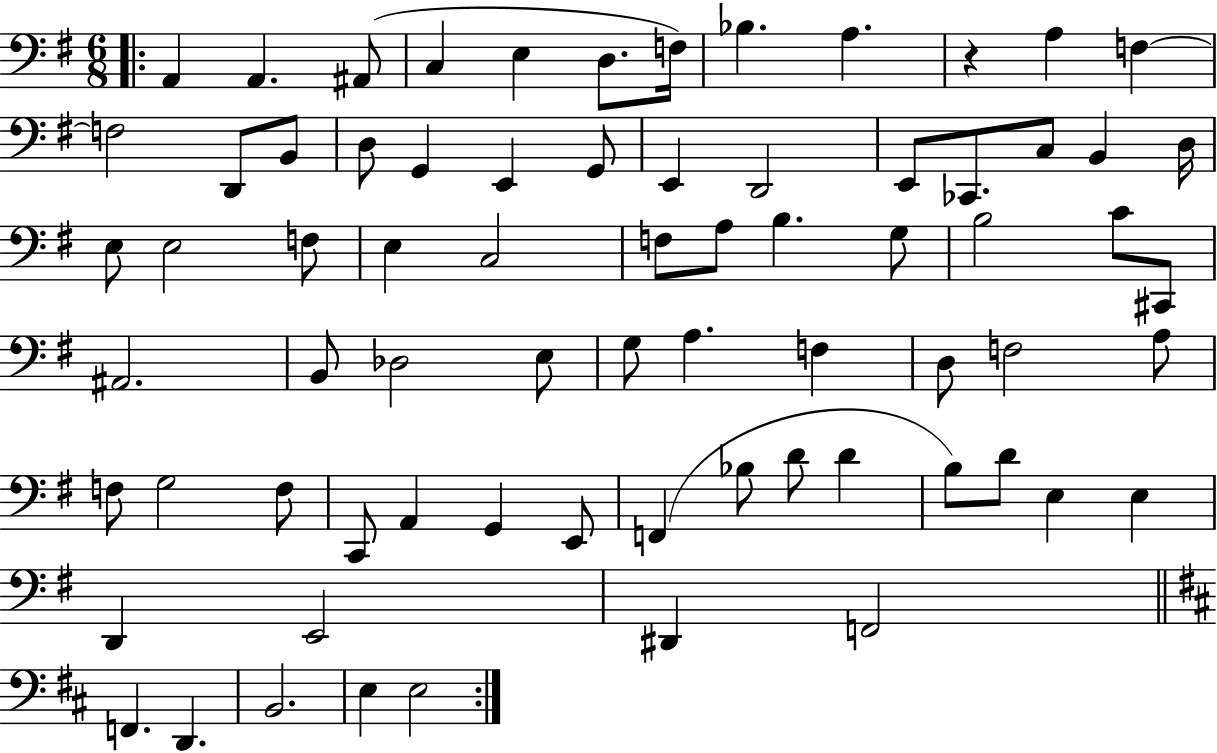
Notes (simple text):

A2/q A2/q. A#2/e C3/q E3/q D3/e. F3/s Bb3/q. A3/q. R/q A3/q F3/q F3/h D2/e B2/e D3/e G2/q E2/q G2/e E2/q D2/h E2/e Cb2/e. C3/e B2/q D3/s E3/e E3/h F3/e E3/q C3/h F3/e A3/e B3/q. G3/e B3/h C4/e C#2/e A#2/h. B2/e Db3/h E3/e G3/e A3/q. F3/q D3/e F3/h A3/e F3/e G3/h F3/e C2/e A2/q G2/q E2/e F2/q Bb3/e D4/e D4/q B3/e D4/e E3/q E3/q D2/q E2/h D#2/q F2/h F2/q. D2/q. B2/h. E3/q E3/h